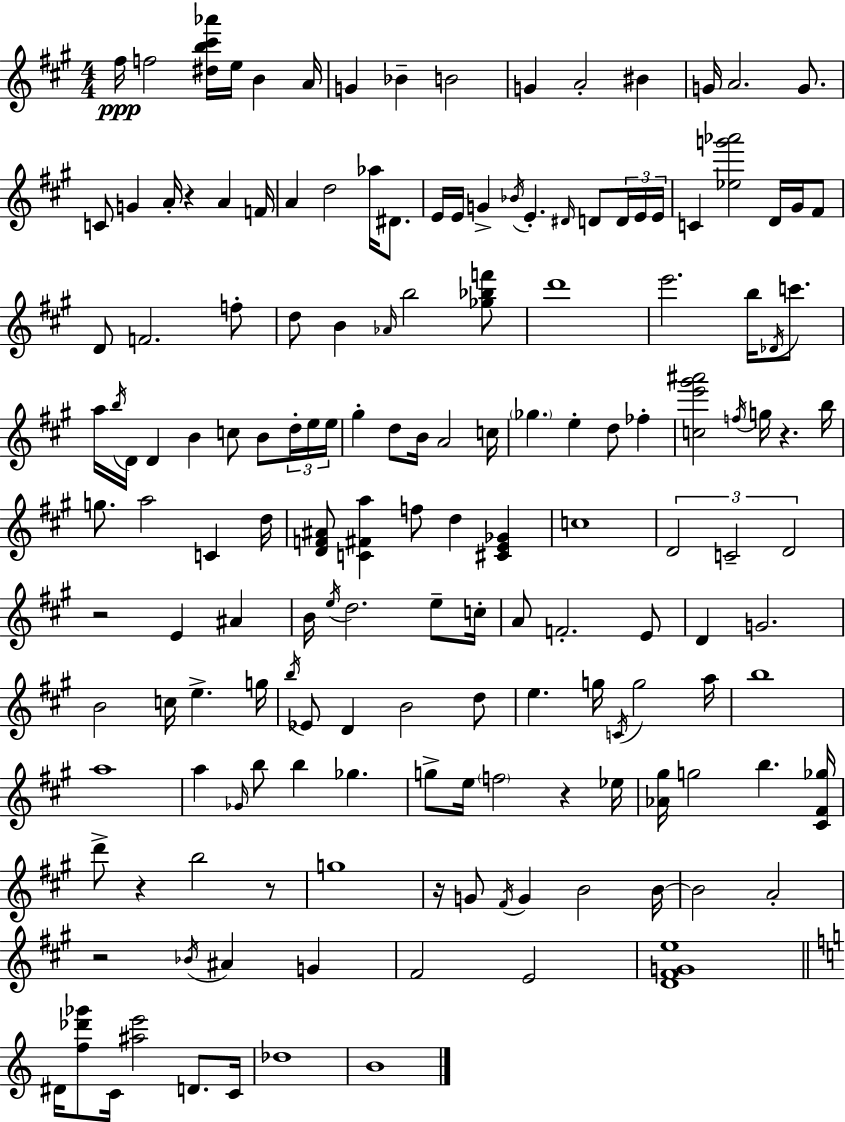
{
  \clef treble
  \numericTimeSignature
  \time 4/4
  \key a \major
  fis''16\ppp f''2 <dis'' b'' cis''' aes'''>16 e''16 b'4 a'16 | g'4 bes'4-- b'2 | g'4 a'2-. bis'4 | g'16 a'2. g'8. | \break c'8 g'4 a'16-. r4 a'4 f'16 | a'4 d''2 aes''16 dis'8. | e'16 e'16 g'4-> \acciaccatura { bes'16 } e'4.-. \grace { dis'16 } d'8 \tuplet 3/2 { d'16 e'16 e'16 } | c'4 <ees'' g''' aes'''>2 d'16 gis'16 fis'8 | \break d'8 f'2. f''8-. | d''8 b'4 \grace { aes'16 } b''2 <ges'' bes'' f'''>8 | d'''1 | e'''2. b''16 \acciaccatura { des'16 } c'''8. | \break a''16 \acciaccatura { b''16 } d'16 d'4 b'4 c''8 b'8 \tuplet 3/2 { d''16-. e''16 e''16 } | gis''4-. d''8 b'16 a'2 c''16 | \parenthesize ges''4. e''4-. d''8 fes''4-. | <c'' e''' gis''' ais'''>2 \acciaccatura { f''16 } g''16 r4. b''16 | \break g''8. a''2 c'4 d''16 | <d' f' ais'>8 <c' fis' a''>4 f''8 d''4 <cis' e' ges'>4 | c''1 | \tuplet 3/2 { d'2 c'2-- d'2 } | \break r2 e'4 ais'4 | b'16 \acciaccatura { e''16 } d''2. e''8-- c''16-. | a'8 f'2.-. e'8 | d'4 g'2. | \break b'2 c''16 e''4.-> g''16 | \acciaccatura { b''16 } ees'8 d'4 b'2 d''8 | e''4. g''16 \acciaccatura { c'16 } g''2 a''16 | b''1 | \break a''1 | a''4 \grace { ges'16 } b''8 b''4 ges''4. | g''8-> e''16 \parenthesize f''2 r4 ees''16 | <aes' gis''>16 g''2 b''4. <cis' fis' ges''>16 | \break d'''8-> r4 b''2 r8 | g''1 | r16 g'8 \acciaccatura { fis'16 } g'4 b'2 b'16~ | b'2 a'2-. | \break r2 \acciaccatura { bes'16 } ais'4 g'4 | fis'2 e'2 | <d' fis' g' e''>1 | \bar "||" \break \key c \major dis'16 <f'' des''' ges'''>8 c'16 <ais'' e'''>2 d'8. c'16 | des''1 | b'1 | \bar "|."
}